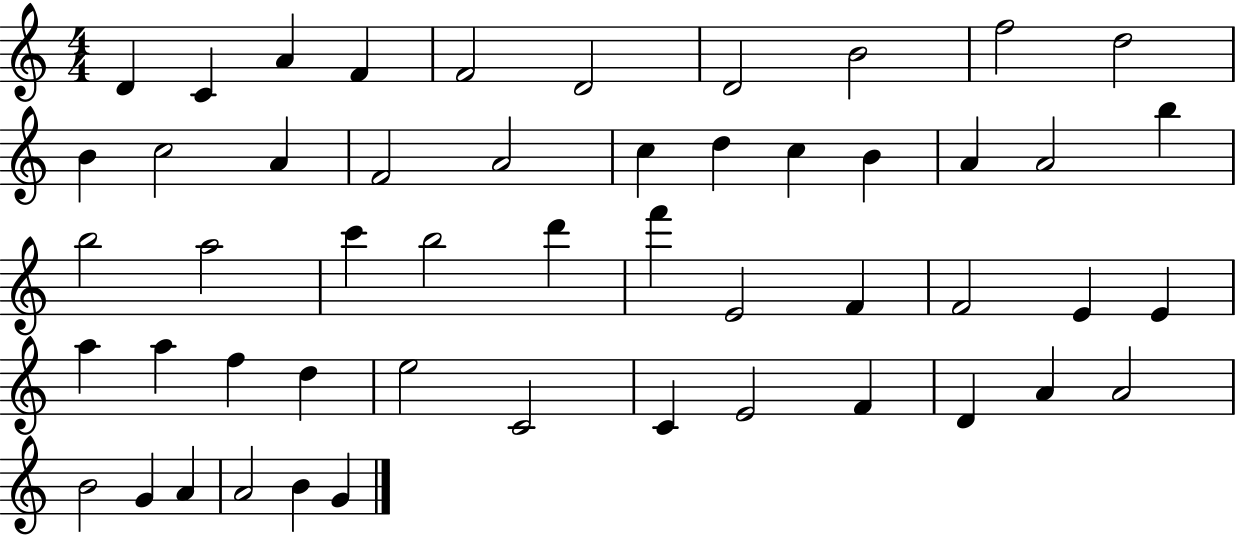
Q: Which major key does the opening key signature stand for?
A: C major